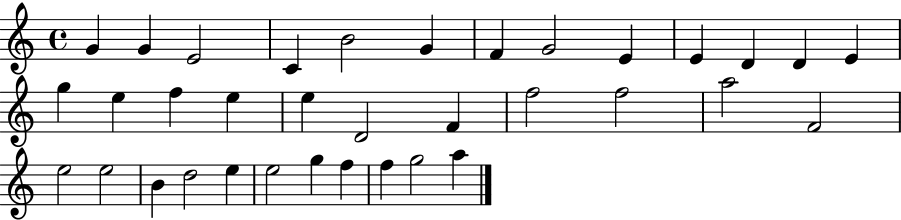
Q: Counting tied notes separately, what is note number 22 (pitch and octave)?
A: F5